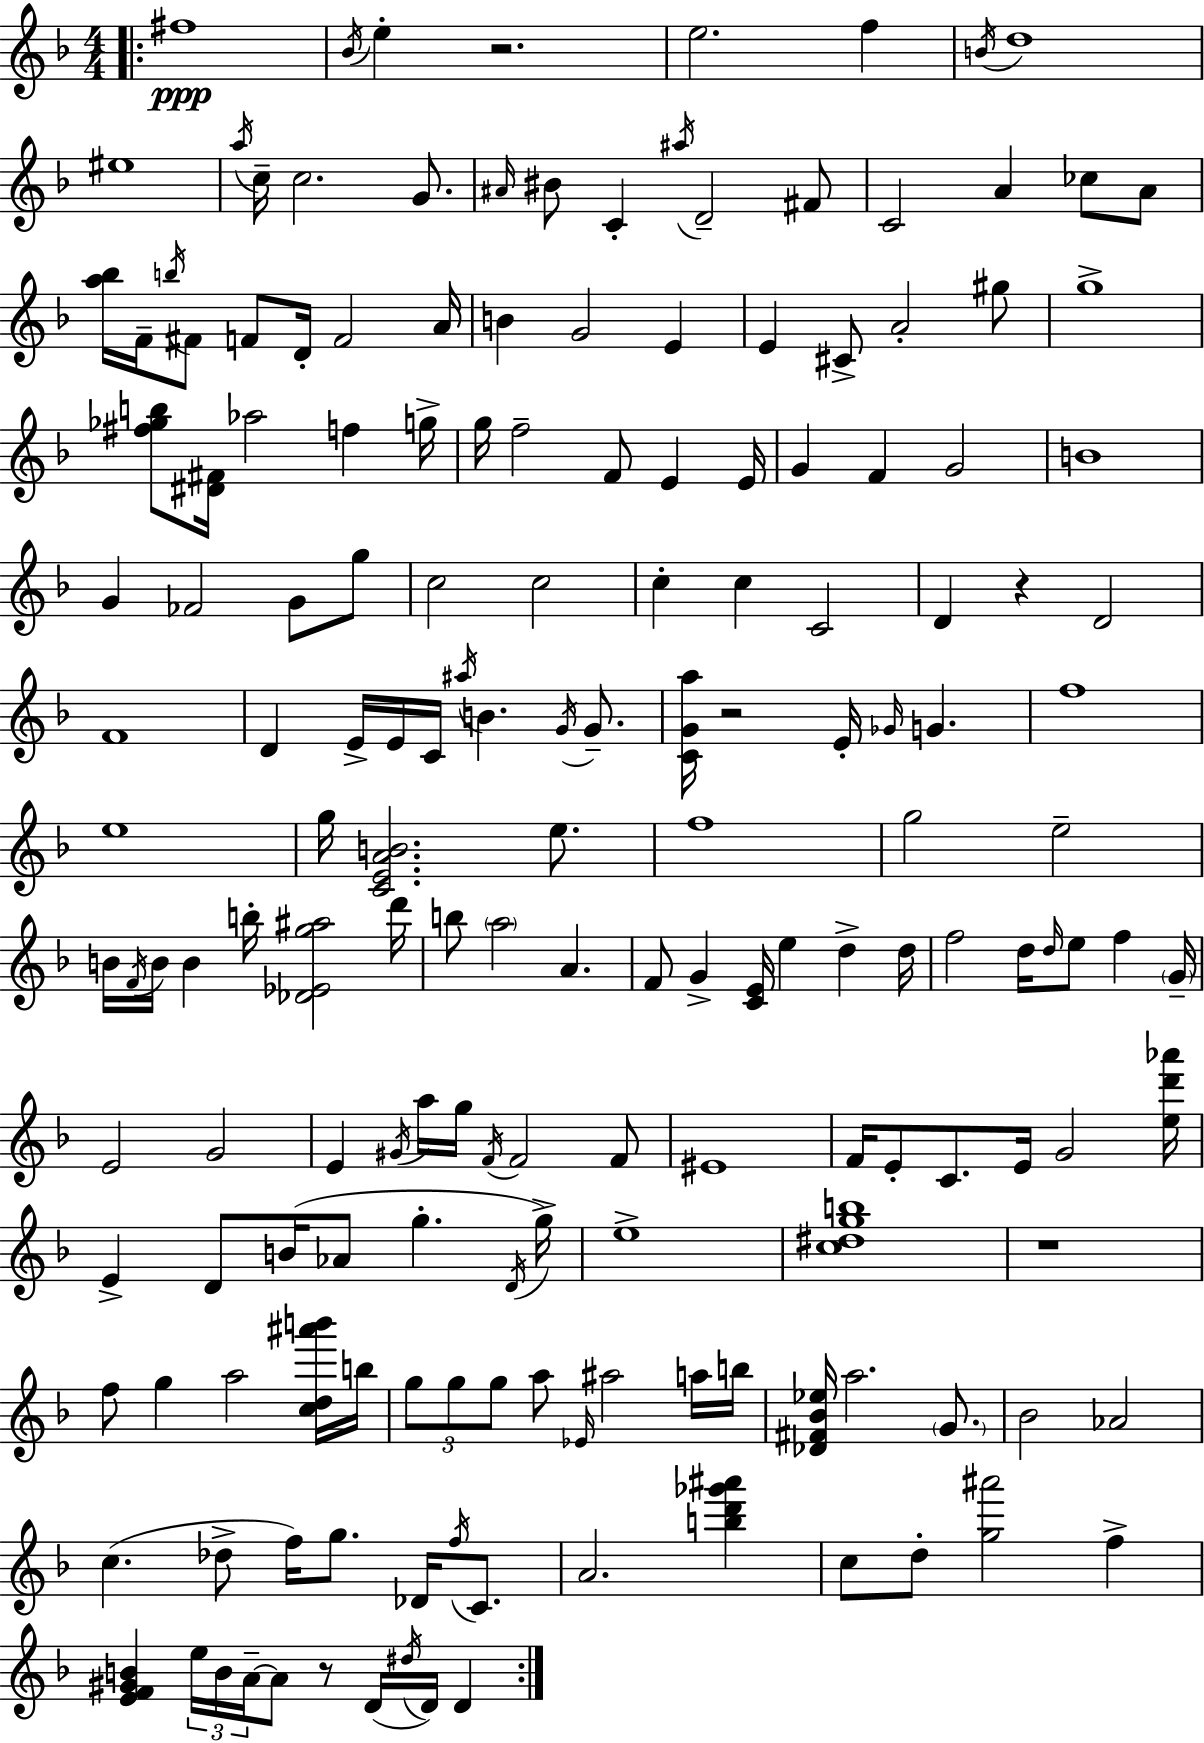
X:1
T:
M:4/4
L:1/8
K:F
|: !ppp!^f8 | {/B/2} .e2 z6 | e6 f2 | {/=B/2} d8 |
^e8 | {/a/2} !tenuto!c/2 c6 G3/2 | {^A/2} ^B .C2 {/^a/2} !tenuto!D4 ^F | C4 A2 _c A |
[ab]/2 !tenuto!F/2 {/=b/2} ^F =F .D/2 =F4 A/2 | =B2 G4 E2 | E2 !accent!^C .A4 ^g | !accent!g8 |
[^f_g=b] [^D^F]/2 _a4 =f2 !accent!=g/2 | g/2 !tenuto!f4 F E2 E/2 | G2 F2 G4 | =B8 |
G2 _F4 G g | c4 c4 | .c2 c2 C4 | D2 z2 D4 |
F8 | D2 !accent!E/2 E/2 C/2 {/^a/2} =B3 {/G/2} !tenuto!G3/2 | [CGa]/2 z4 .E/2 {_G/2} =G3 | f8 |
e8 | g/2 [CEA=B]6 e3/2 | f8 | g4 !tenuto!e4 |
=B/2 {/F/2} =B/2 =B2 .=b/2 [_D_Eg^a]4 =d'/2 | =b a4 A3 | F !accent!G2 [CE]/2 e2 !accent!d2 d/2 | f4 d/2 {d/2} e f2 !tenuto!G/2 |
E4 G4 | E2 {/^G/2} a/2 =g/2 {/F/2} F4 F | ^E8 | F/2 .E C3/2 E/2 G4 [ed'_a']/2 |
!accent!E2 D (=B/2 _A .g3 {/D/2} !accent!g/2) | !accent!e8 | [c^dg=b]8 | z8 |
f g2 a4 [cd^a'=b']/2 =b/2 | (3g g g a {_E/2} ^a4 =a/2 =b/2 | [_D^FB_e]/2 a6 G3/2 | B4 _A4 |
(c3 !accent!_d f/2) g3/2 _D/2 {/f/2} C3/2 | A6 [=bd'_g'^a']2 | c .d [g^a']4 !accent!f2 | [EF^G=B]2 (3e/2 =B/2 !tenuto!A/2- A z (D/2 {/^d/2} =D/2) =D2 :|